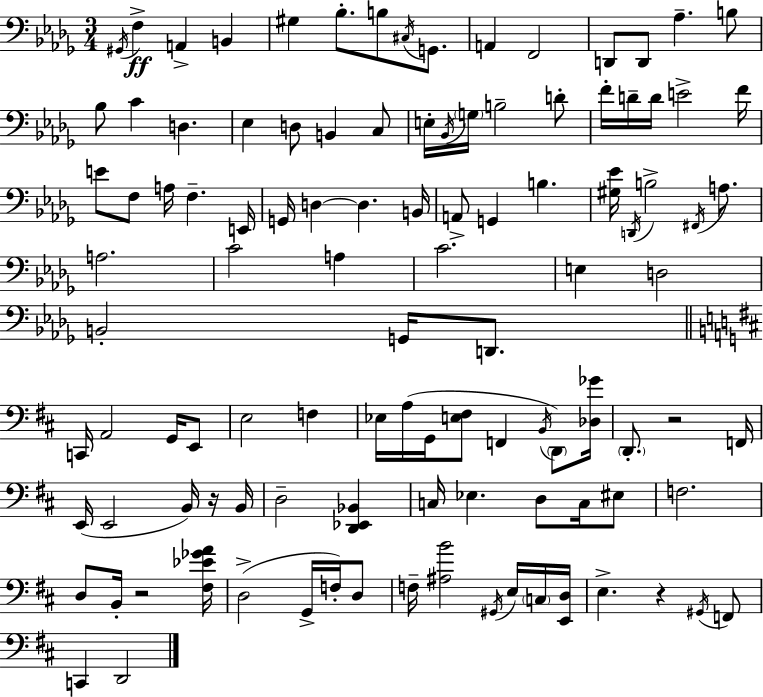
{G#2/s} F3/q A2/q B2/q G#3/q Bb3/e. B3/e {C#3/s} G2/e. A2/q F2/h D2/e D2/e Ab3/q. B3/e Bb3/e C4/q D3/q. Eb3/q D3/e B2/q C3/e E3/s {Bb2/s} G3/s B3/h D4/e F4/s D4/s D4/s E4/h F4/s E4/e F3/e A3/s F3/q. E2/s G2/s D3/q D3/q. B2/s A2/e G2/q B3/q. [G#3,Eb4]/s {D2/s} B3/h {F#2/s} A3/e. A3/h. C4/h A3/q C4/h. E3/q D3/h B2/h G2/s D2/e. C2/s A2/h G2/s E2/e E3/h F3/q Eb3/s A3/s G2/s [E3,F#3]/e F2/q {B2/s} D2/e [Db3,Gb4]/s D2/e. R/h F2/s E2/s E2/h B2/s R/s B2/s D3/h [D2,Eb2,Bb2]/q C3/s Eb3/q. D3/e C3/s E#3/e F3/h. D3/e B2/s R/h [F#3,Eb4,Gb4,A4]/s D3/h G2/s F3/s D3/e F3/s [A#3,B4]/h {G#2/s} E3/s C3/s [E2,D3]/s E3/q. R/q {G#2/s} F2/e C2/q D2/h